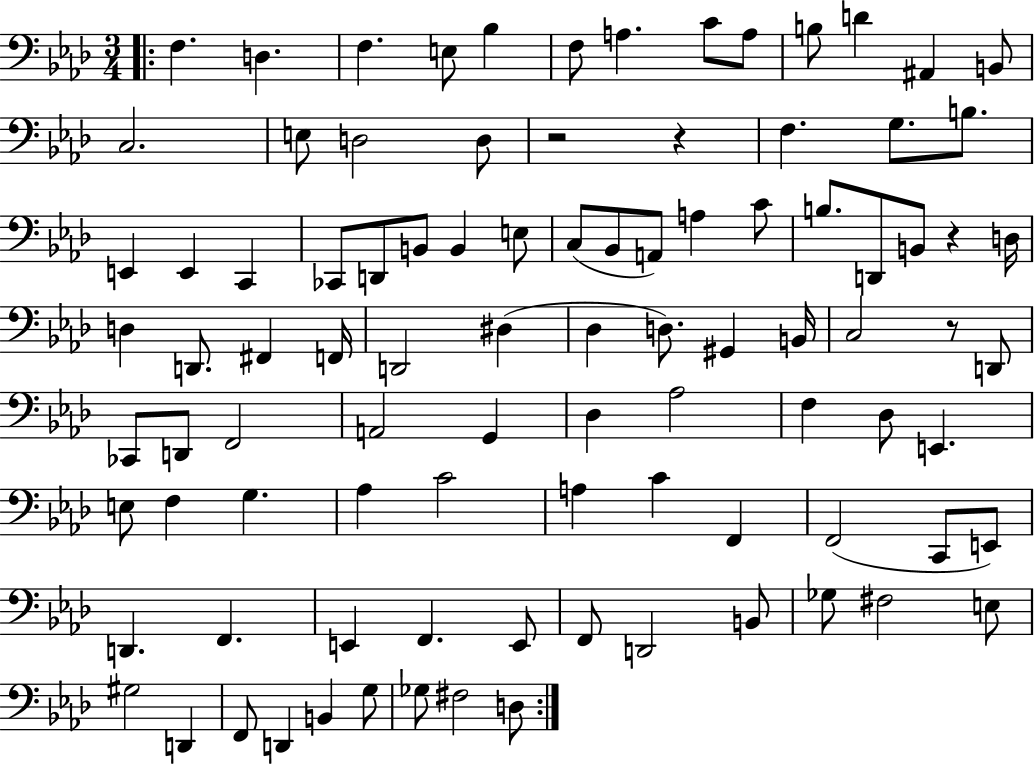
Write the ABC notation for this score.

X:1
T:
M:3/4
L:1/8
K:Ab clef=bass
|: F,3 =D,3 | F,3 =E, B,2 | F, =A,3 C =A, | =B, =D2 ^A,,2 =B,, |
C,6 | =E, =D,4 =D, | z4 z2 | F,3 G,3/2 =B,3/2 |
=E,,2 =E,,2 C,,2 | _C,, =D,, =B,, =B,,2 =E, | (C, B,, =A,,) =A,2 C | =B,3/2 =D,, =B,, z2 =D,/2 |
=D,2 =D,,3/2 ^F,,2 =F,,/2 | =D,,4 (^D,2 | D,2 =D,3/2) ^G,,2 =B,,/2 | C,4 z =D,, |
_C,, =D,, F,,4 | =A,,4 G,,2 | D,2 A,4 | F,2 D, =E,,3 |
=E, F,2 G,3 | A,2 C4 | =A,2 C2 F,,2 | (F,,4 C,, =E,,) |
=D,,3 F,,3 | =E,,2 F,,3 =E,, | F,, =D,,4 =B,, | _G, ^F,4 =E, |
^G,4 =D,,2 | F,, =D,,2 =B,,2 G, | _G, ^F,4 =D, :|